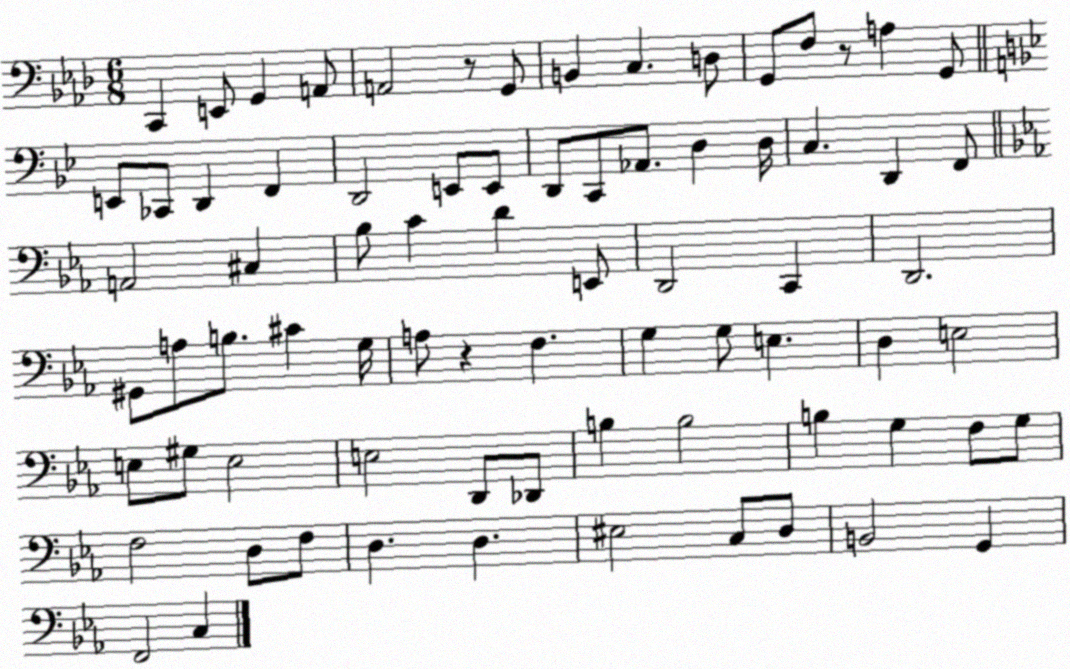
X:1
T:
M:6/8
L:1/8
K:Ab clef=bass
C,,2 =E,, G,,2 =A,, | =A,,4 z G,, | =B,,2 C,3 =D, | G,, F, z =A,2 G,, ||
K:Bb clef=bass
=E,, _C,, D,,2 F,,2 | D,,4 =E,, =E,, | D,, C,, _A,,3/2 D,2 D,/2 | C,3 D,,2 F,, ||
K:Eb clef=bass
=A,,4 ^C,2 | B, C2 D2 =E,, | D,,4 C,,2 | D,,6 |
^G,, =A, =B,3/2 ^C2 =G,/2 | =A, z2 F,3 | G,2 G, =E,3 | D,2 =E,4 |
=E, ^G, =E,4 | =E,4 D,, _D,, | =B,2 =B,4 | =B,2 G,2 F, G, |
F,4 D, F, | D,3 D,3 | ^E,4 C, D, | =B,,4 G,,2 |
F,,4 C,2 |]